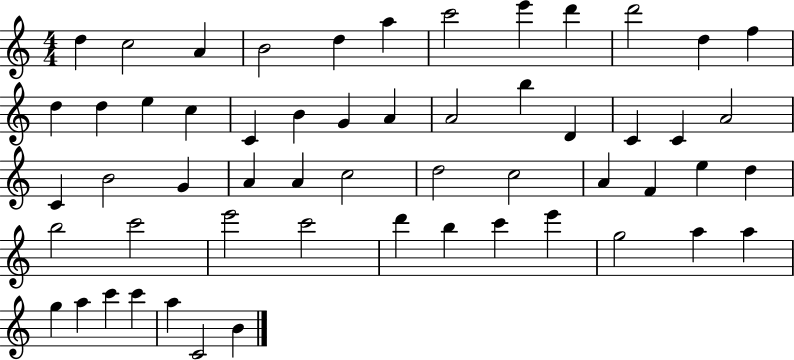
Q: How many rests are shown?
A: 0